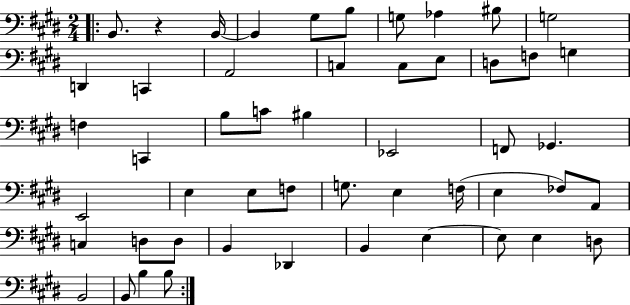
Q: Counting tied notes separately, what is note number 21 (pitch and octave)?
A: B3